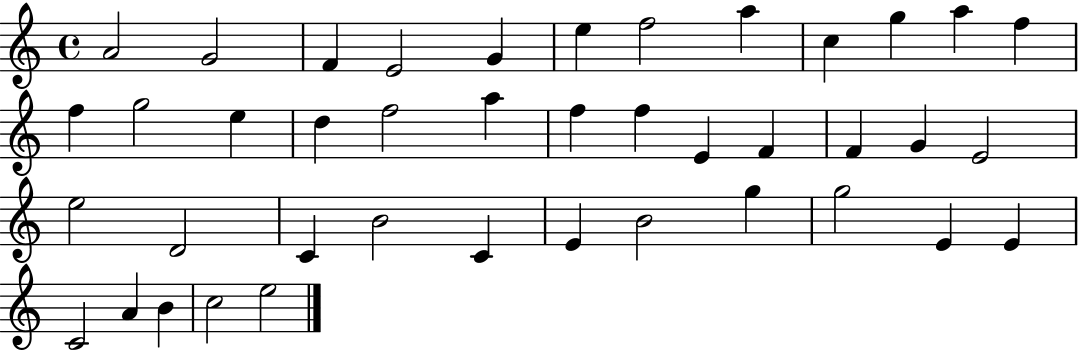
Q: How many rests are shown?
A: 0